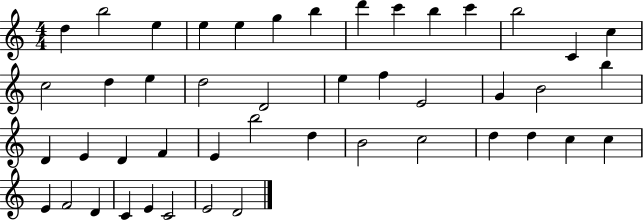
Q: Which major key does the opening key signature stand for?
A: C major